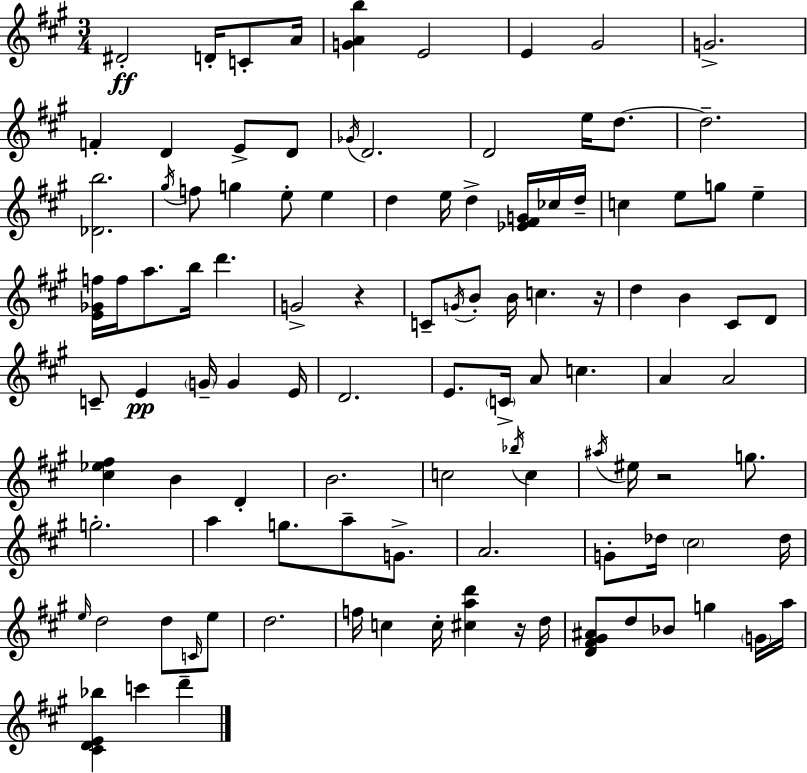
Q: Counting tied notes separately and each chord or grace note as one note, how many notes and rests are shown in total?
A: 106